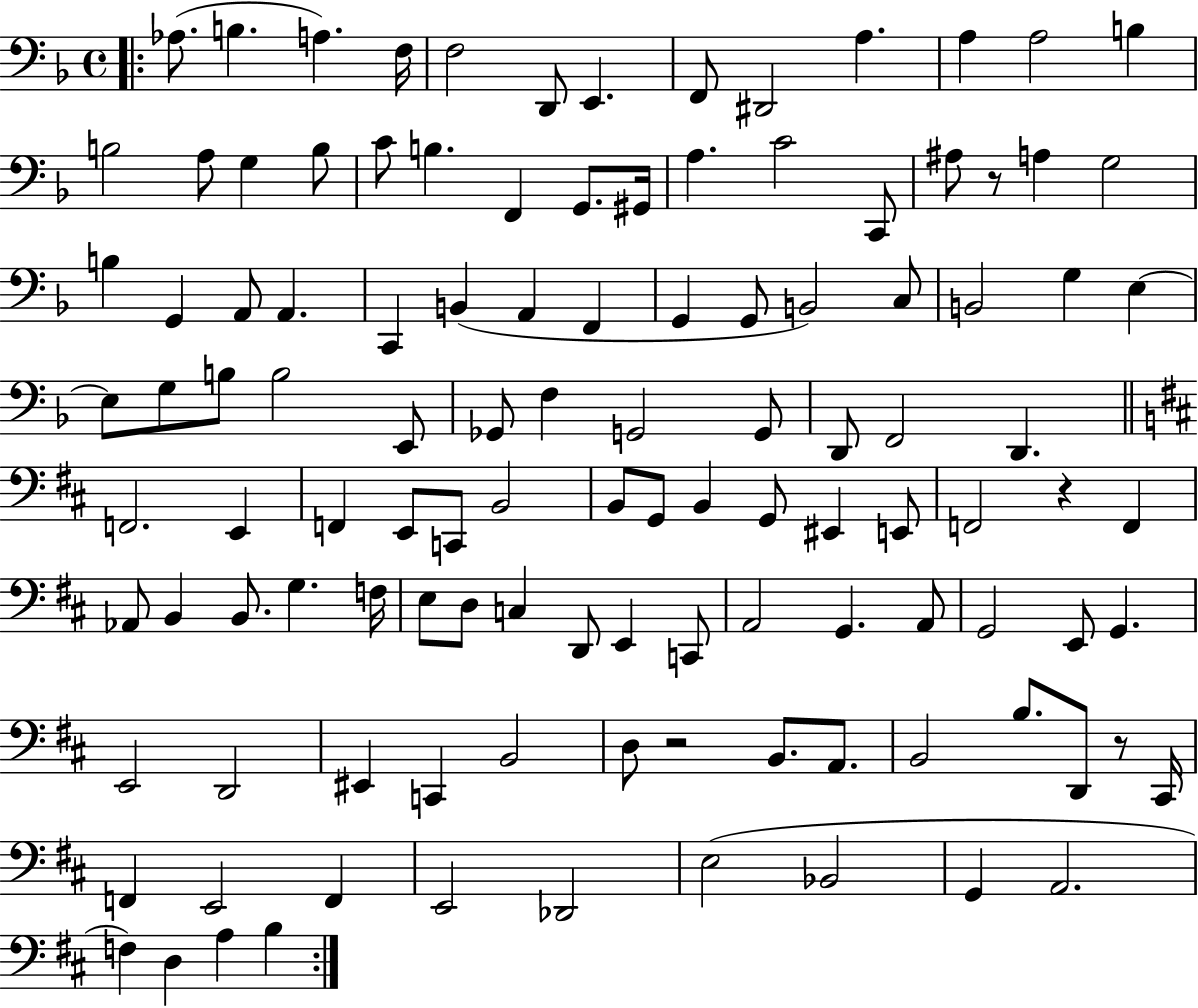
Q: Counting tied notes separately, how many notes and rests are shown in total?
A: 115